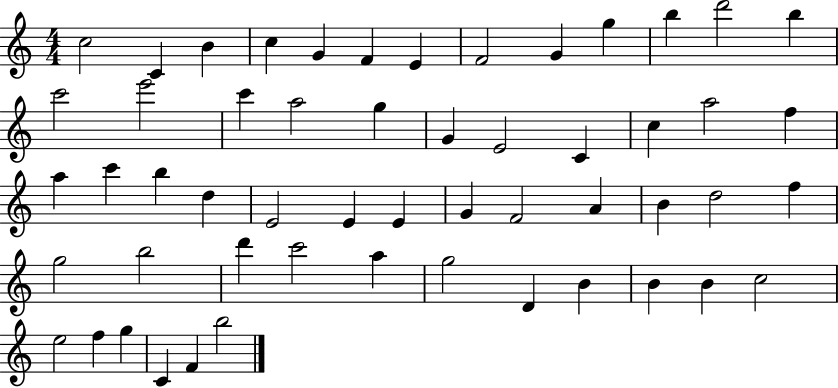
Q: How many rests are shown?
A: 0